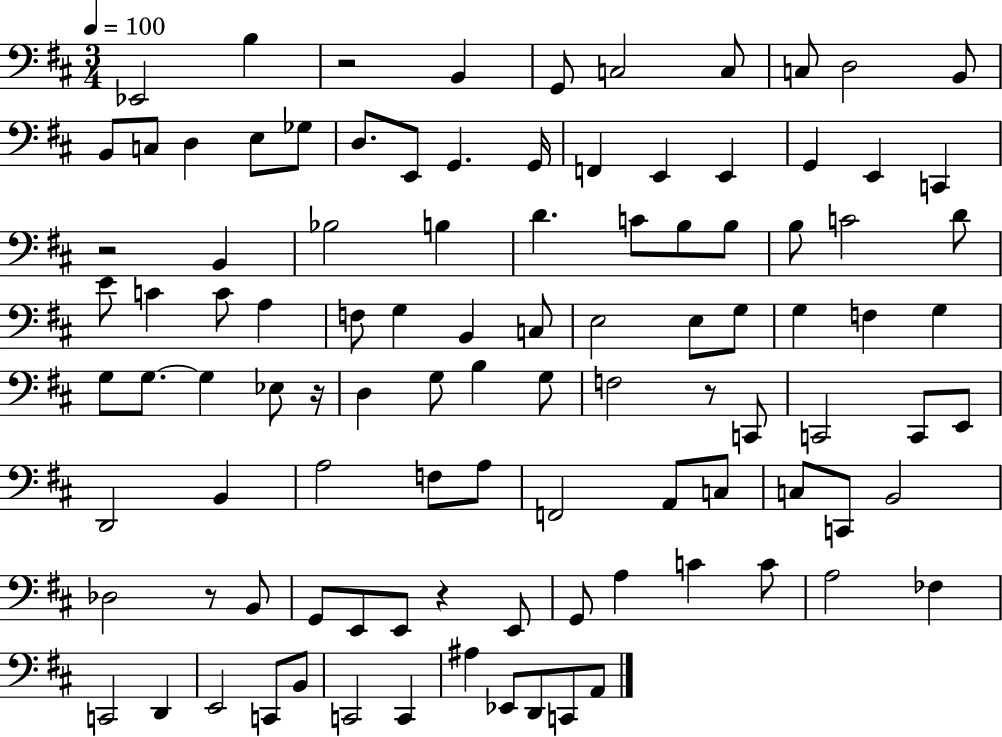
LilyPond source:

{
  \clef bass
  \numericTimeSignature
  \time 3/4
  \key d \major
  \tempo 4 = 100
  ees,2 b4 | r2 b,4 | g,8 c2 c8 | c8 d2 b,8 | \break b,8 c8 d4 e8 ges8 | d8. e,8 g,4. g,16 | f,4 e,4 e,4 | g,4 e,4 c,4 | \break r2 b,4 | bes2 b4 | d'4. c'8 b8 b8 | b8 c'2 d'8 | \break e'8 c'4 c'8 a4 | f8 g4 b,4 c8 | e2 e8 g8 | g4 f4 g4 | \break g8 g8.~ g4 ees8 r16 | d4 g8 b4 g8 | f2 r8 c,8 | c,2 c,8 e,8 | \break d,2 b,4 | a2 f8 a8 | f,2 a,8 c8 | c8 c,8 b,2 | \break des2 r8 b,8 | g,8 e,8 e,8 r4 e,8 | g,8 a4 c'4 c'8 | a2 fes4 | \break c,2 d,4 | e,2 c,8 b,8 | c,2 c,4 | ais4 ees,8 d,8 c,8 a,8 | \break \bar "|."
}